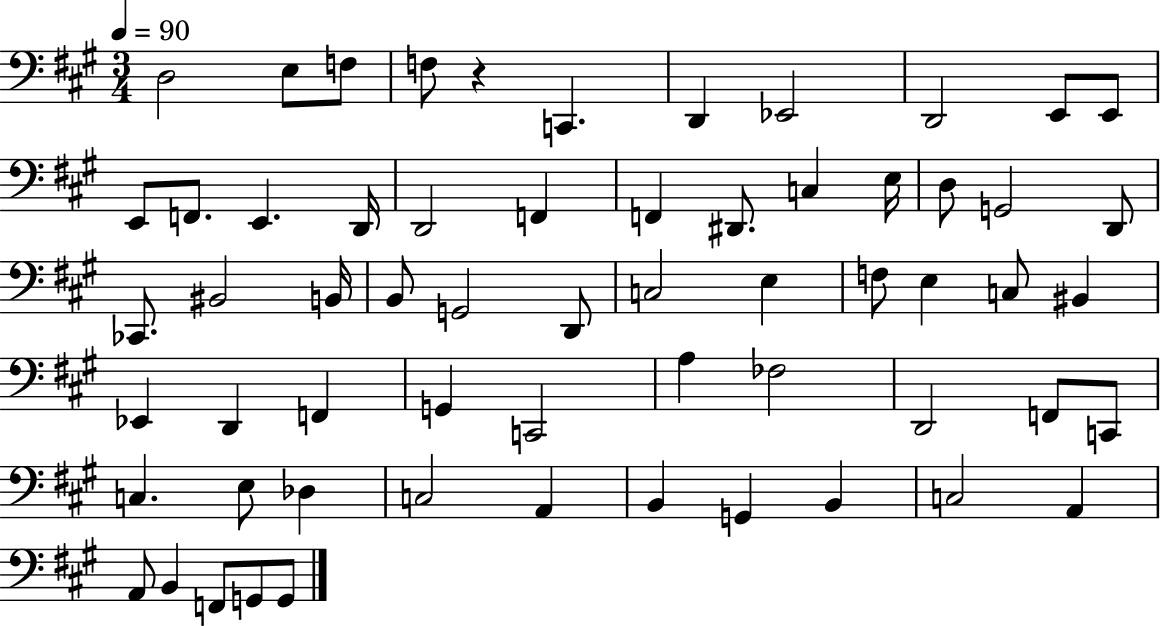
{
  \clef bass
  \numericTimeSignature
  \time 3/4
  \key a \major
  \tempo 4 = 90
  d2 e8 f8 | f8 r4 c,4. | d,4 ees,2 | d,2 e,8 e,8 | \break e,8 f,8. e,4. d,16 | d,2 f,4 | f,4 dis,8. c4 e16 | d8 g,2 d,8 | \break ces,8. bis,2 b,16 | b,8 g,2 d,8 | c2 e4 | f8 e4 c8 bis,4 | \break ees,4 d,4 f,4 | g,4 c,2 | a4 fes2 | d,2 f,8 c,8 | \break c4. e8 des4 | c2 a,4 | b,4 g,4 b,4 | c2 a,4 | \break a,8 b,4 f,8 g,8 g,8 | \bar "|."
}